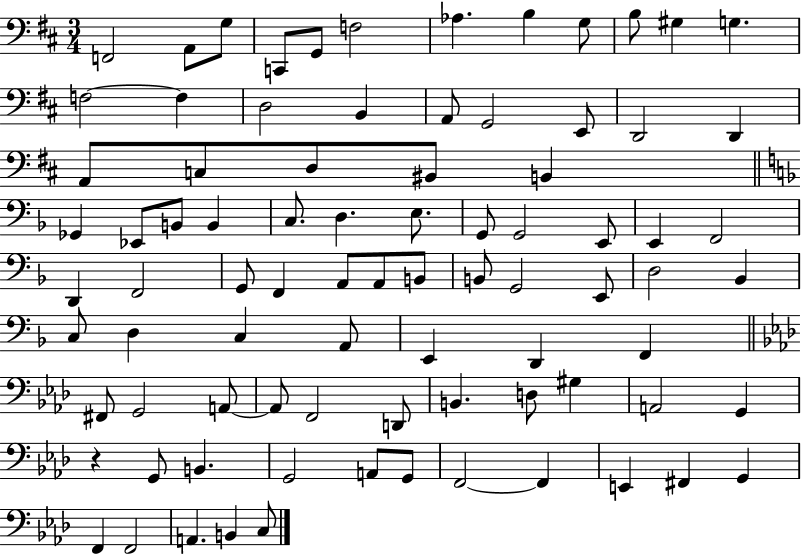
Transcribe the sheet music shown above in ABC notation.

X:1
T:
M:3/4
L:1/8
K:D clef=bass
=F,,4 A,, G, | =C,, G,, =F,4 | _A,3 B,2 G, | B, ^G,2 =G,3 |
=F,4- =F,2 | D,4 B,,2 | A,, G,,4 E,, | D,,4 D,,2 |
A,, =C, D, ^B,, =B,,2 ||
K:Dm clef=bass
_G,,2 _E,, =B,, =B,,2 | C,3/2 D,3 E,3/2 | G,, G,,4 E,, | E,,2 F,,4 |
D,,2 F,,4 | G,, F,,2 A,, A,, =B,, | =B,, G,,4 E,, | D,4 B,,2 |
C, D,2 C,2 A,, | E,,2 D,,2 F,,2 ||
K:Ab clef=bass
^F,, G,,4 =A,,- | =A,, F,,4 =D,, | =B,,3 =D, ^G,2 | =A,,4 G,,2 |
z2 G,, =B,,3 | G,,4 =A,, G,, | F,,4- F,,2 | =E,,2 ^F,,2 G,,2 |
F,,2 F,,4 | =A,,3 =B,,2 C, |]